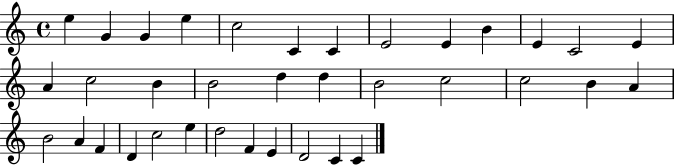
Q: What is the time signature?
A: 4/4